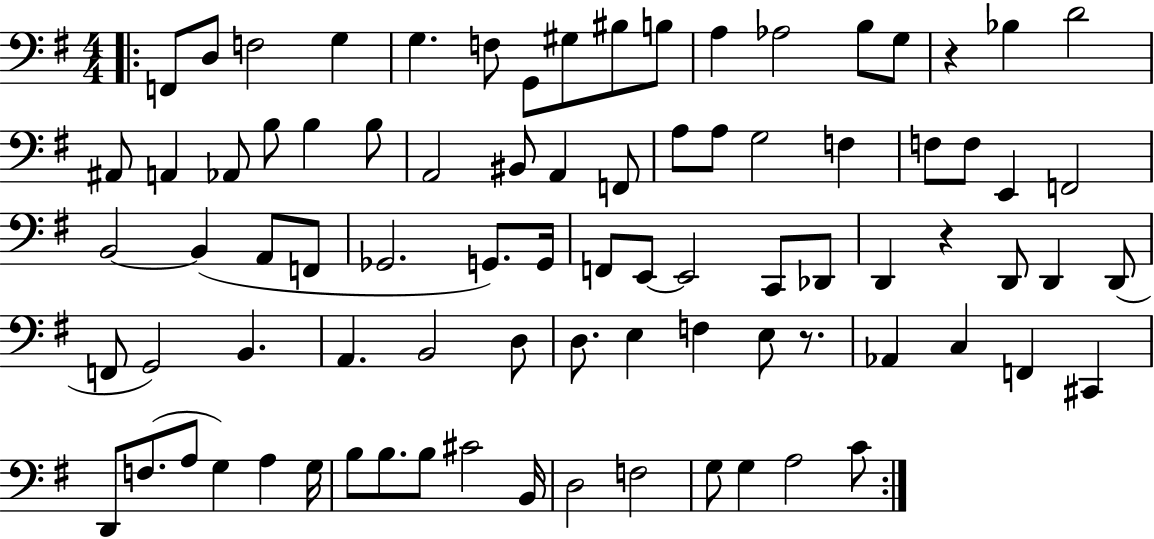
F2/e D3/e F3/h G3/q G3/q. F3/e G2/e G#3/e B#3/e B3/e A3/q Ab3/h B3/e G3/e R/q Bb3/q D4/h A#2/e A2/q Ab2/e B3/e B3/q B3/e A2/h B#2/e A2/q F2/e A3/e A3/e G3/h F3/q F3/e F3/e E2/q F2/h B2/h B2/q A2/e F2/e Gb2/h. G2/e. G2/s F2/e E2/e E2/h C2/e Db2/e D2/q R/q D2/e D2/q D2/e F2/e G2/h B2/q. A2/q. B2/h D3/e D3/e. E3/q F3/q E3/e R/e. Ab2/q C3/q F2/q C#2/q D2/e F3/e. A3/e G3/q A3/q G3/s B3/e B3/e. B3/e C#4/h B2/s D3/h F3/h G3/e G3/q A3/h C4/e